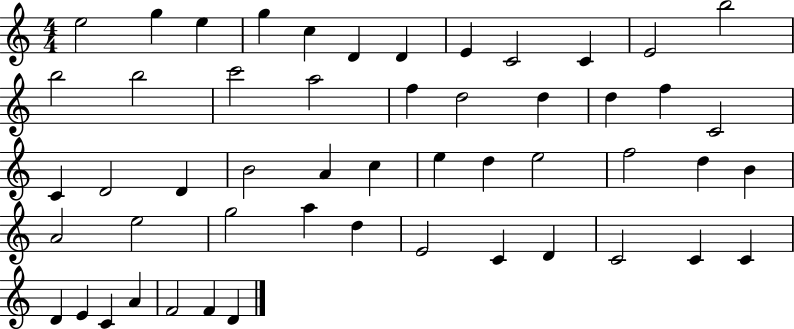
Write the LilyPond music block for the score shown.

{
  \clef treble
  \numericTimeSignature
  \time 4/4
  \key c \major
  e''2 g''4 e''4 | g''4 c''4 d'4 d'4 | e'4 c'2 c'4 | e'2 b''2 | \break b''2 b''2 | c'''2 a''2 | f''4 d''2 d''4 | d''4 f''4 c'2 | \break c'4 d'2 d'4 | b'2 a'4 c''4 | e''4 d''4 e''2 | f''2 d''4 b'4 | \break a'2 e''2 | g''2 a''4 d''4 | e'2 c'4 d'4 | c'2 c'4 c'4 | \break d'4 e'4 c'4 a'4 | f'2 f'4 d'4 | \bar "|."
}